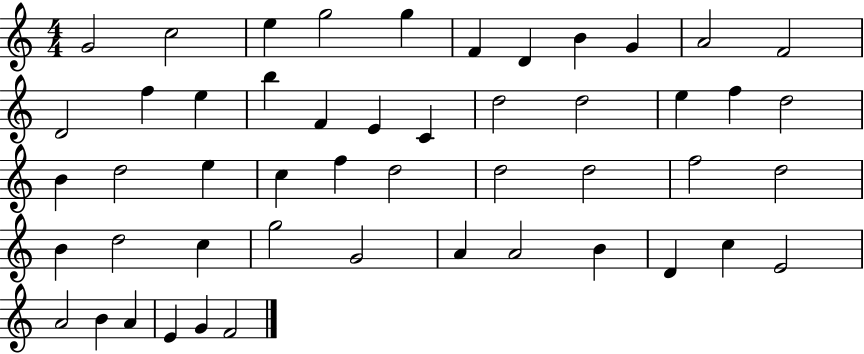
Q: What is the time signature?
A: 4/4